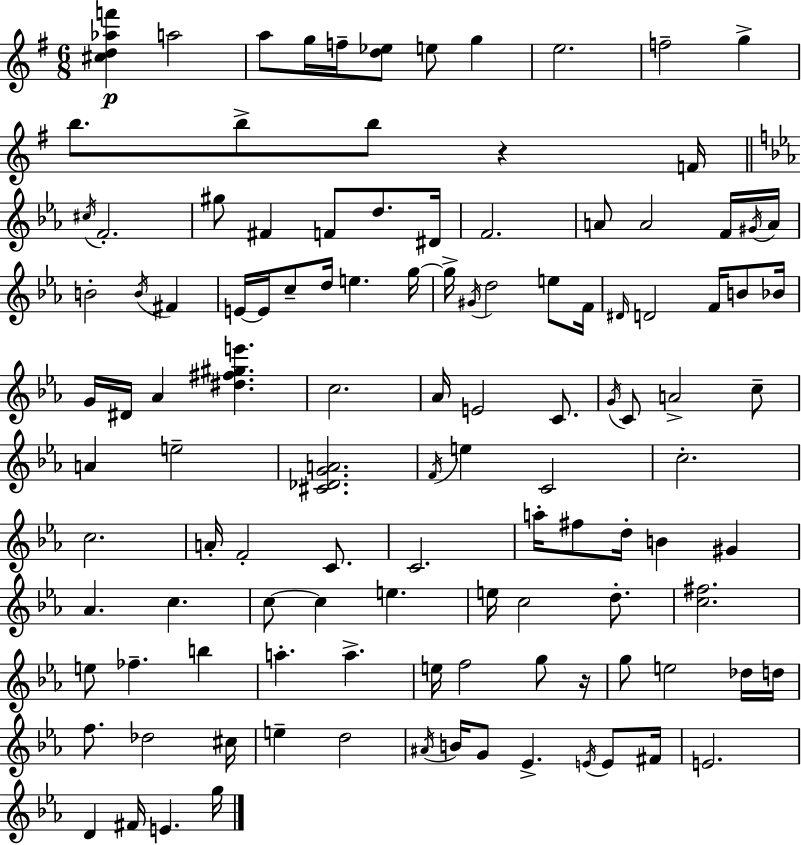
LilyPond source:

{
  \clef treble
  \numericTimeSignature
  \time 6/8
  \key g \major
  <cis'' d'' aes'' f'''>4\p a''2 | a''8 g''16 f''16-- <d'' ees''>8 e''8 g''4 | e''2. | f''2-- g''4-> | \break b''8. b''8-> b''8 r4 f'16 | \bar "||" \break \key ees \major \acciaccatura { cis''16 } f'2.-. | gis''8 fis'4 f'8 d''8. dis'16 | f'2. | a'8 a'2 f'16 \acciaccatura { gis'16 } a'16 | \break b'2-. \acciaccatura { b'16 } fis'4 | e'16~ e'16 c''8-- d''16 e''4. g''16~ | g''16-> \acciaccatura { gis'16 } d''2 e''8 f'16 | \grace { dis'16 } d'2 f'16 b'8 bes'16 | \break g'16 dis'16 aes'4 <dis'' fis'' gis'' e'''>4. | c''2. | aes'16 e'2 c'8. | \acciaccatura { g'16 } c'8 a'2-> c''8-- | \break a'4 e''2-- | <cis' des' g' a'>2. | \acciaccatura { f'16 } e''4 c'2 | c''2.-. | \break c''2. | a'16-. f'2-. c'8. | c'2. | a''16-. fis''8 d''16-. b'4 gis'4 | \break aes'4. c''4. | c''8~ c''4 e''4. | e''16 c''2 d''8.-. | <c'' fis''>2. | \break e''8 fes''4.-- b''4 | a''4.-. a''4.-> | e''16 f''2 g''8 r16 | g''8 e''2 des''16 d''16 | \break f''8. des''2 cis''16 | e''4-- d''2 | \acciaccatura { ais'16 } b'16 g'8 ees'4.-> \acciaccatura { e'16 } e'8 fis'16 | e'2. | \break d'4 fis'16 e'4. g''16 | \bar "|."
}